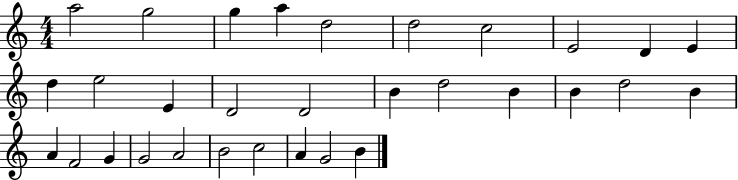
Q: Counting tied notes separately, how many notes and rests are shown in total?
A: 31